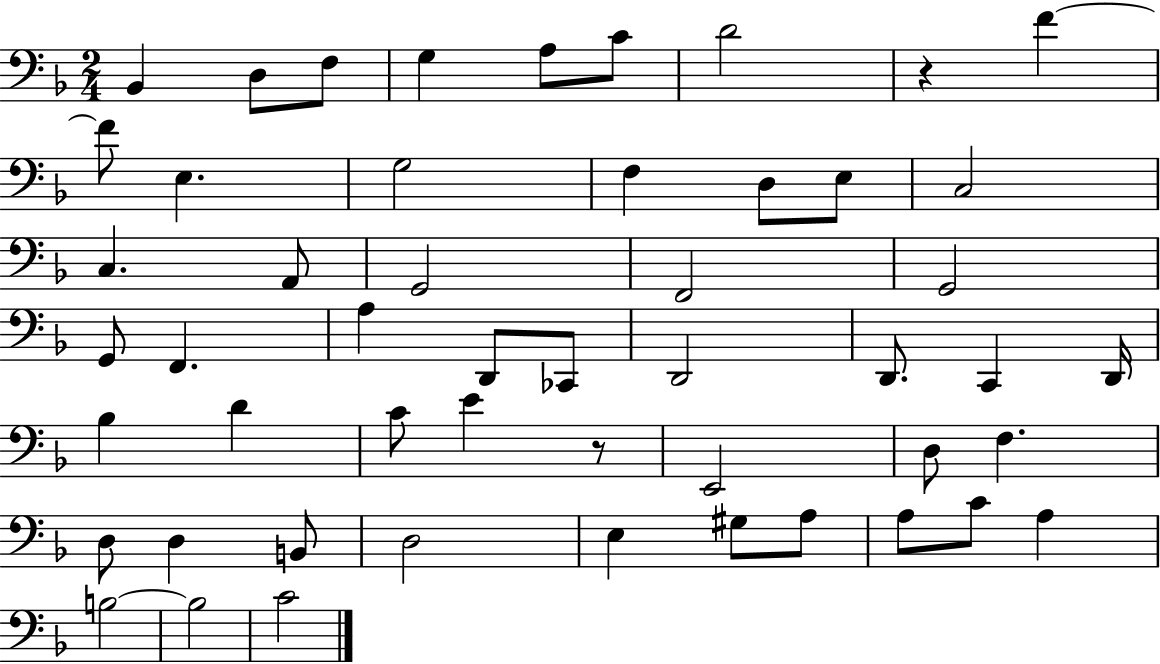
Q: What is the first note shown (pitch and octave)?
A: Bb2